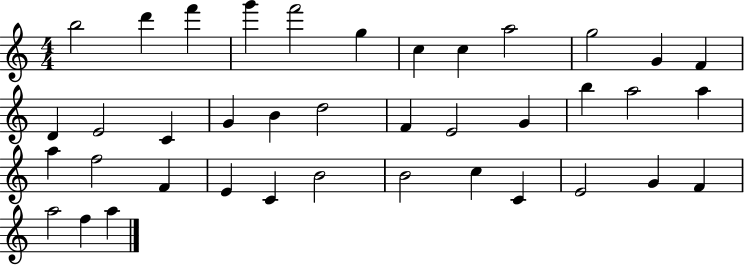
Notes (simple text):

B5/h D6/q F6/q G6/q F6/h G5/q C5/q C5/q A5/h G5/h G4/q F4/q D4/q E4/h C4/q G4/q B4/q D5/h F4/q E4/h G4/q B5/q A5/h A5/q A5/q F5/h F4/q E4/q C4/q B4/h B4/h C5/q C4/q E4/h G4/q F4/q A5/h F5/q A5/q